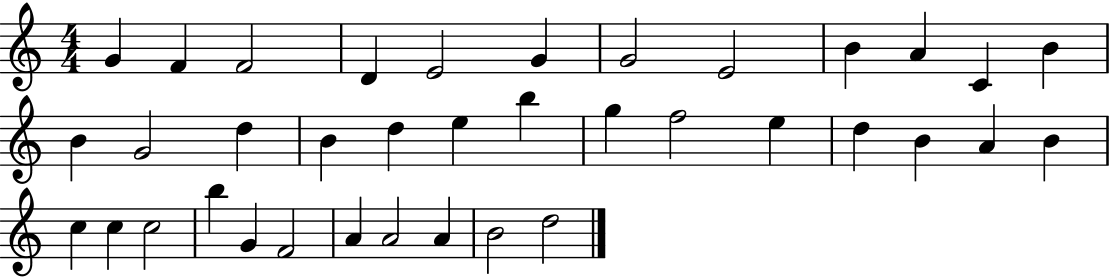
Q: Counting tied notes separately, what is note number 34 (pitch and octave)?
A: A4